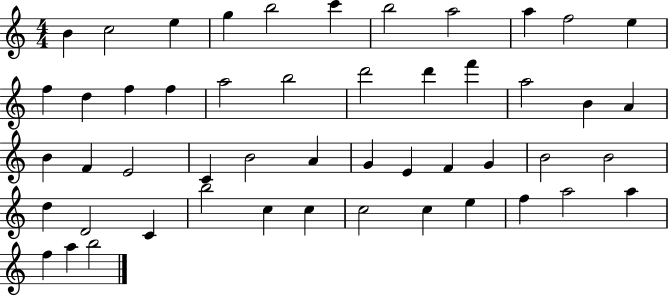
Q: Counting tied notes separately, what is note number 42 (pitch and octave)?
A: C5